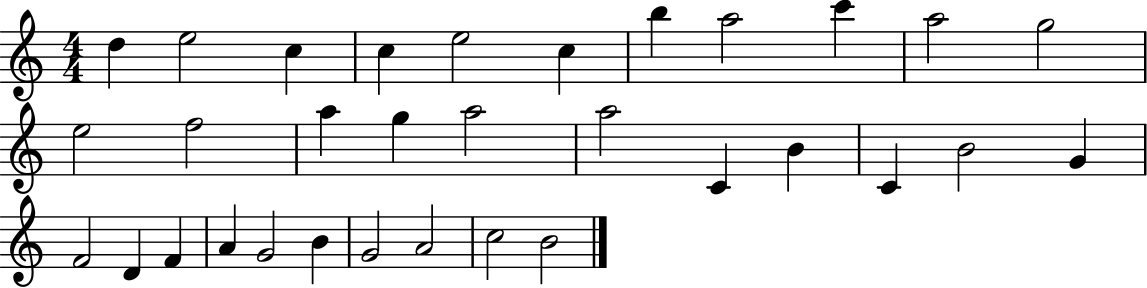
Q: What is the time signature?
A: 4/4